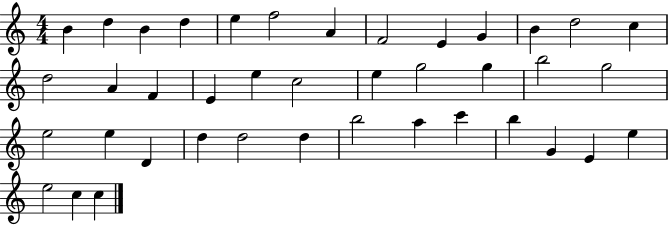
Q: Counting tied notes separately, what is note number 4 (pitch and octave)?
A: D5